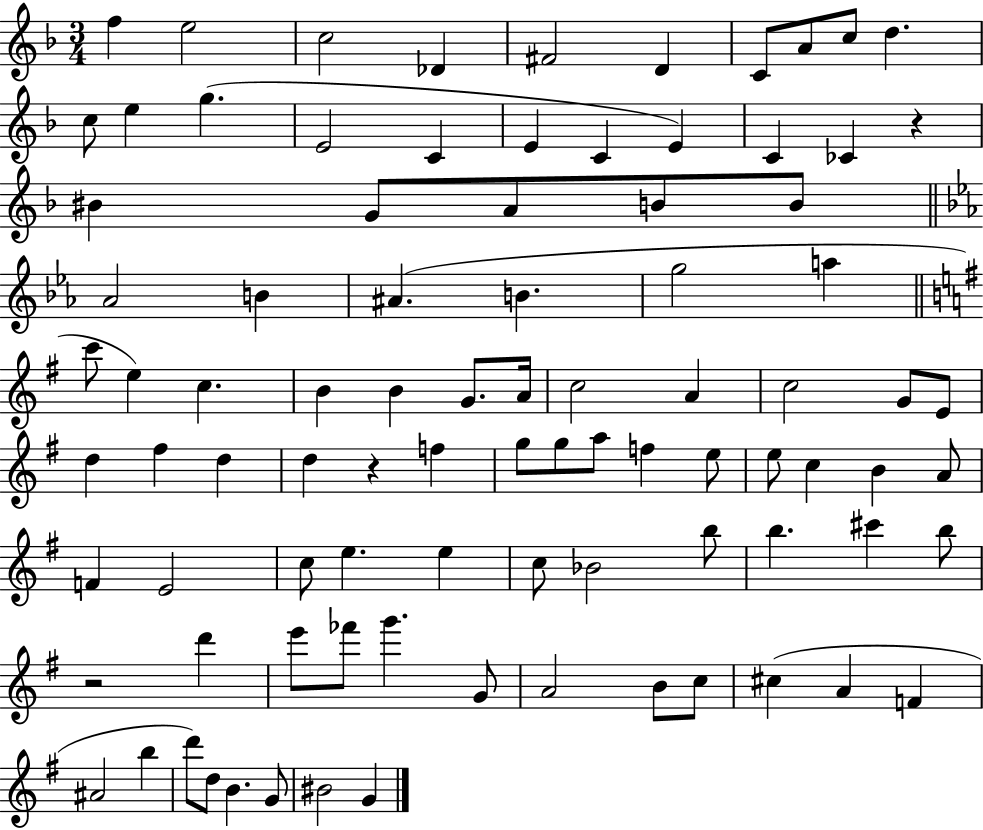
F5/q E5/h C5/h Db4/q F#4/h D4/q C4/e A4/e C5/e D5/q. C5/e E5/q G5/q. E4/h C4/q E4/q C4/q E4/q C4/q Cb4/q R/q B#4/q G4/e A4/e B4/e B4/e Ab4/h B4/q A#4/q. B4/q. G5/h A5/q C6/e E5/q C5/q. B4/q B4/q G4/e. A4/s C5/h A4/q C5/h G4/e E4/e D5/q F#5/q D5/q D5/q R/q F5/q G5/e G5/e A5/e F5/q E5/e E5/e C5/q B4/q A4/e F4/q E4/h C5/e E5/q. E5/q C5/e Bb4/h B5/e B5/q. C#6/q B5/e R/h D6/q E6/e Fb6/e G6/q. G4/e A4/h B4/e C5/e C#5/q A4/q F4/q A#4/h B5/q D6/e D5/e B4/q. G4/e B#4/h G4/q